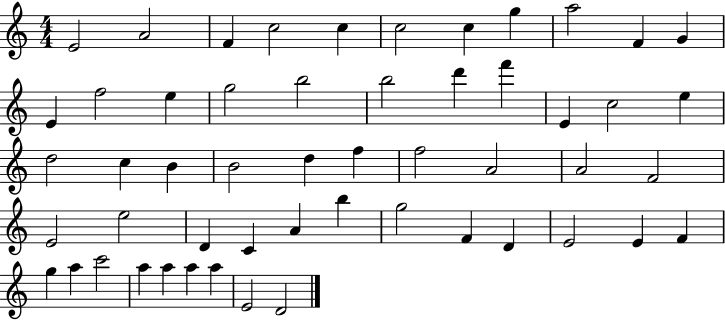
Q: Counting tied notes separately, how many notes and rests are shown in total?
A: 53